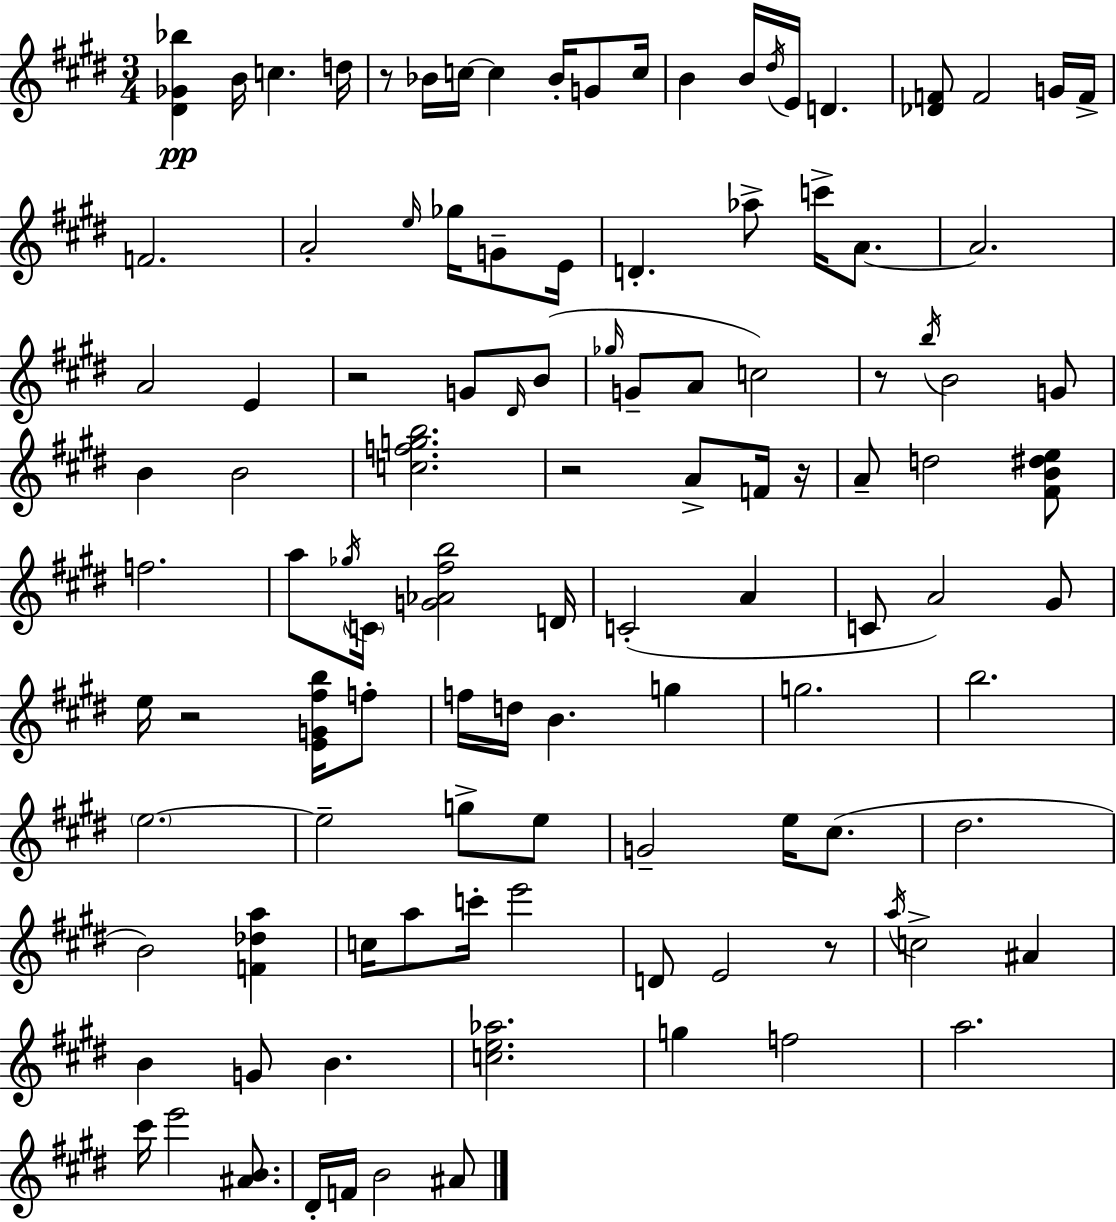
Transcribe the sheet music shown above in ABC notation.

X:1
T:
M:3/4
L:1/8
K:E
!pp![D_G_b]2 =B/2 =c3 =d/2 | z _B/2 =c/2- =c2 ._B/2 =G =c/2 | B2 B/2 {/d/2} E/2 =D3 | [_D=F] =F4 =G/2 !accent!=F/2 |
=F6 | .A4 {e/2} _g/2 !tenuto!=G E/2 | .=D3 !accent!_a !accent!=c'/2 =A3/2- | A6 |
A4 E2 | z4 =G {D/2} (B | {_g/2} !tenuto!=G A =c4) | z {/b/2} B4 =G |
B2 B4 | [=c=f=gb]6 | z4 !accent!A =F/2 z/2 | !tenuto!A =d4 [FB^de] |
=f6 | a {/_g/2} =C/2 [=G_Afb]4 =D/2 | (.=C4 A2 | =C A4) G |
e/2 z4 [E=Gfb]/2 .=f | =f/2 =d/2 B3 =g2 | =g6 | b6 |
e6- | !tenuto!e4 !accent!=g e | !tenuto!=G4 e/2 (c3/2 | d6 |
B4) [=F_da]2 | =c/2 a .=c'/2 e'4 | =D E4 z | {/a/2} !accent!=c4 ^A2 |
B2 =G B3 | [=ce_a]6 | =g2 =f4 | a6 |
c'/2 e'4 [^AB]3/2 | .D/2 =F/2 B4 ^A |]